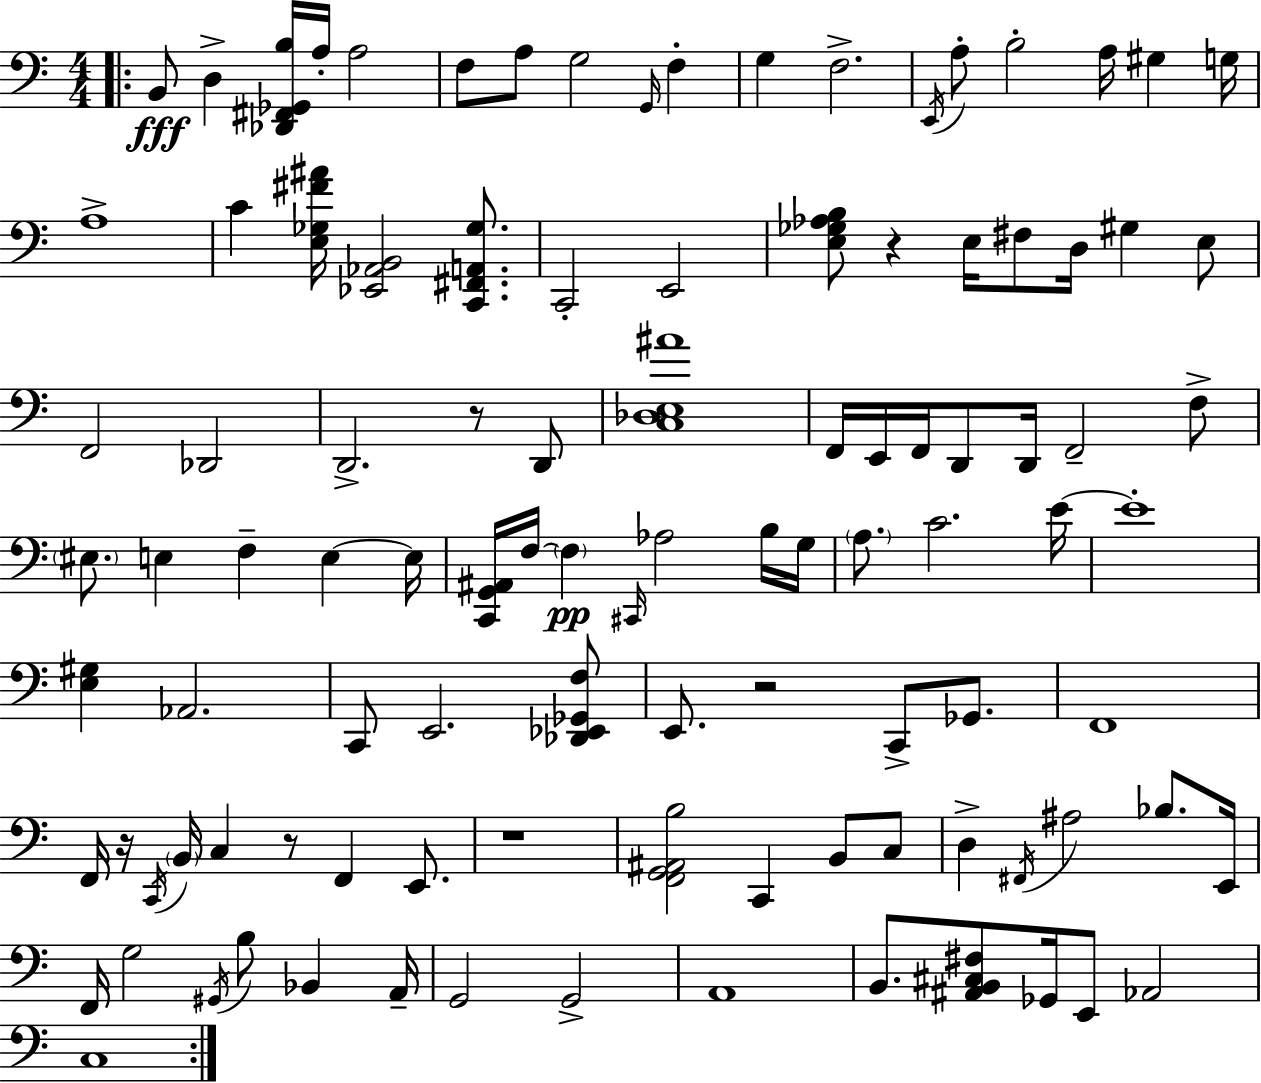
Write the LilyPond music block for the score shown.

{
  \clef bass
  \numericTimeSignature
  \time 4/4
  \key a \minor
  \repeat volta 2 { \bar ".|:" b,8\fff d4-> <des, fis, ges, b>16 a16-. a2 | f8 a8 g2 \grace { g,16 } f4-. | g4 f2.-> | \acciaccatura { e,16 } a8-. b2-. a16 gis4 g16 | \break a1-> | c'4 <e ges fis' ais'>16 <ees, aes, b,>2 <c, fis, a, ges>8. | c,2-. e,2 | <e ges aes b>8 r4 e16 fis8 d16 gis4 e8 | \break f,2 des,2 | d,2.-> r8 d,8 | <c des e ais'>1 | f,16 e,16 f,16 d,8 d,16 f,2-- f8-> | \break \parenthesize eis8. e4 f4-- e4~ e16 | <c, g, ais,>16 f16~ \parenthesize f4\pp \grace { cis,16 } aes2 b16 g16 | \parenthesize a8. c'2. e'16~ | e'1-. | \break <e gis>4 aes,2. | c,8 e,2. <des, ees, ges, f>8 | e,8. r2 c,8-> ges,8. | f,1 | \break f,16 r16 \acciaccatura { c,16 } \parenthesize b,16 c4 r8 f,4 e,8. | r1 | <f, g, ais, b>2 c,4 b,8 c8 | d4-> \acciaccatura { fis,16 } ais2 bes8. e,16 | \break f,16 g2 \acciaccatura { gis,16 } b8 bes,4 a,16-- | g,2 g,2-> | a,1 | b,8. <ais, b, cis fis>8 ges,16 e,8 aes,2 | \break c1 | }
}